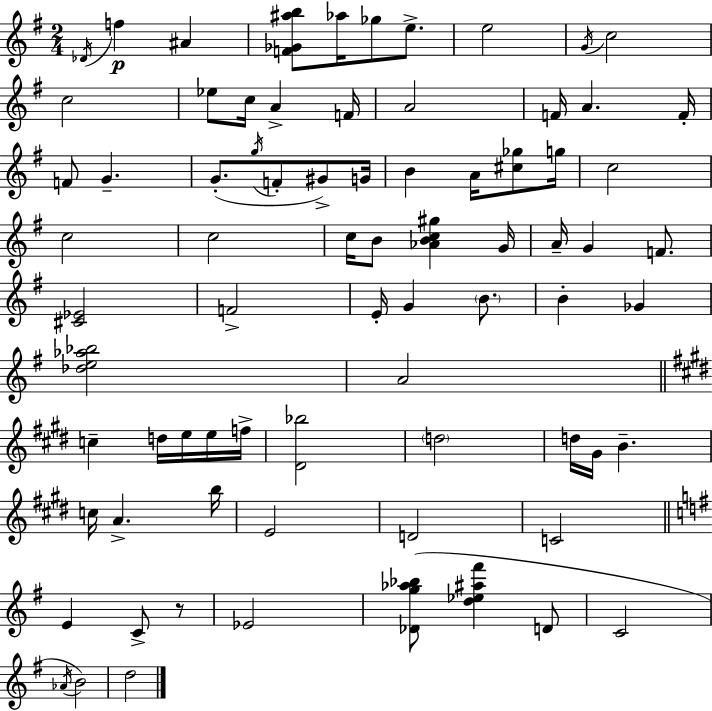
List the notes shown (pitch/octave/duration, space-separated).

{Db4/s} F5/q A#4/q [F4,Gb4,A#5,B5]/e Ab5/s Gb5/e E5/e. E5/h {G4/s} C5/h C5/h Eb5/e C5/s A4/q F4/s A4/h F4/s A4/q. F4/s F4/e G4/q. G4/e. {G5/s} F4/e G#4/e G4/s B4/q A4/s [C#5,Gb5]/e G5/s C5/h C5/h C5/h C5/s B4/e [Ab4,B4,C5,G#5]/q G4/s A4/s G4/q F4/e. [C#4,Eb4]/h F4/h E4/s G4/q B4/e. B4/q Gb4/q [Db5,E5,Ab5,Bb5]/h A4/h C5/q D5/s E5/s E5/s F5/s [D#4,Bb5]/h D5/h D5/s G#4/s B4/q. C5/s A4/q. B5/s E4/h D4/h C4/h E4/q C4/e R/e Eb4/h [Db4,G5,Ab5,Bb5]/e [D5,Eb5,A#5,F#6]/q D4/e C4/h {Ab4/s} B4/h D5/h